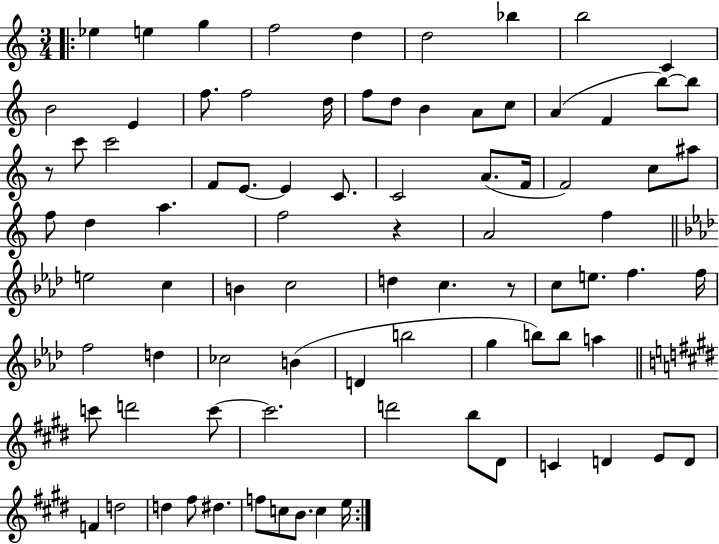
{
  \clef treble
  \numericTimeSignature
  \time 3/4
  \key c \major
  \repeat volta 2 { \bar ".|:" ees''4 e''4 g''4 | f''2 d''4 | d''2 bes''4 | b''2 c'4 | \break b'2 e'4 | f''8. f''2 d''16 | f''8 d''8 b'4 a'8 c''8 | a'4( f'4 b''8~) b''8 | \break r8 c'''8 c'''2 | f'8 e'8.~ e'4 c'8. | c'2 a'8.( f'16 | f'2) c''8 ais''8 | \break f''8 d''4 a''4. | f''2 r4 | a'2 f''4 | \bar "||" \break \key aes \major e''2 c''4 | b'4 c''2 | d''4 c''4. r8 | c''8 e''8. f''4. f''16 | \break f''2 d''4 | ces''2 b'4( | d'4 b''2 | g''4 b''8) b''8 a''4 | \break \bar "||" \break \key e \major c'''8 d'''2 c'''8~ | c'''2. | d'''2 b''8 dis'8 | c'4 d'4 e'8 d'8 | \break f'4 d''2 | d''4 fis''8 dis''4. | f''8 c''8 b'8. c''4 e''16 | }
}